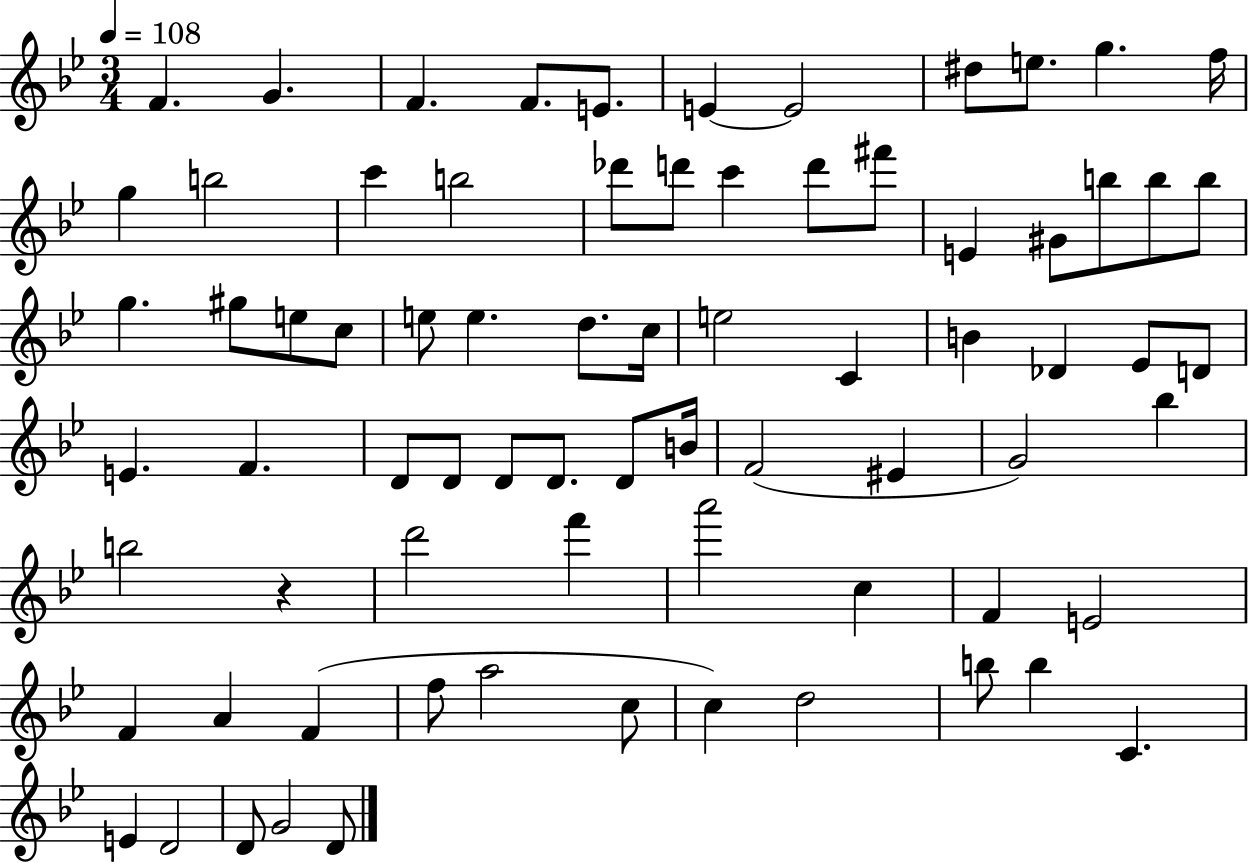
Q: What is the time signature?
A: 3/4